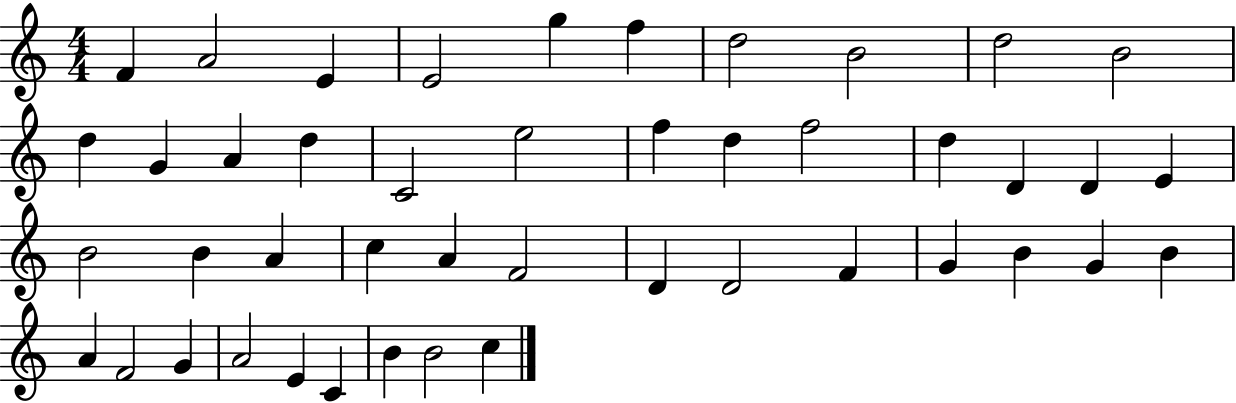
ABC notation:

X:1
T:
M:4/4
L:1/8
K:C
F2 A4 E2 | E4 g2 f2 | d4 B4 | d4 B4 |
d2 G2 A2 d2 | C4 e4 | f2 d2 f4 | d2 D2 D2 E2 |
B4 B2 A2 | c2 A2 F4 | D2 D4 F2 | G2 B2 G2 B2 |
A2 F4 G2 | A4 E2 C2 | B2 B4 c2 |]